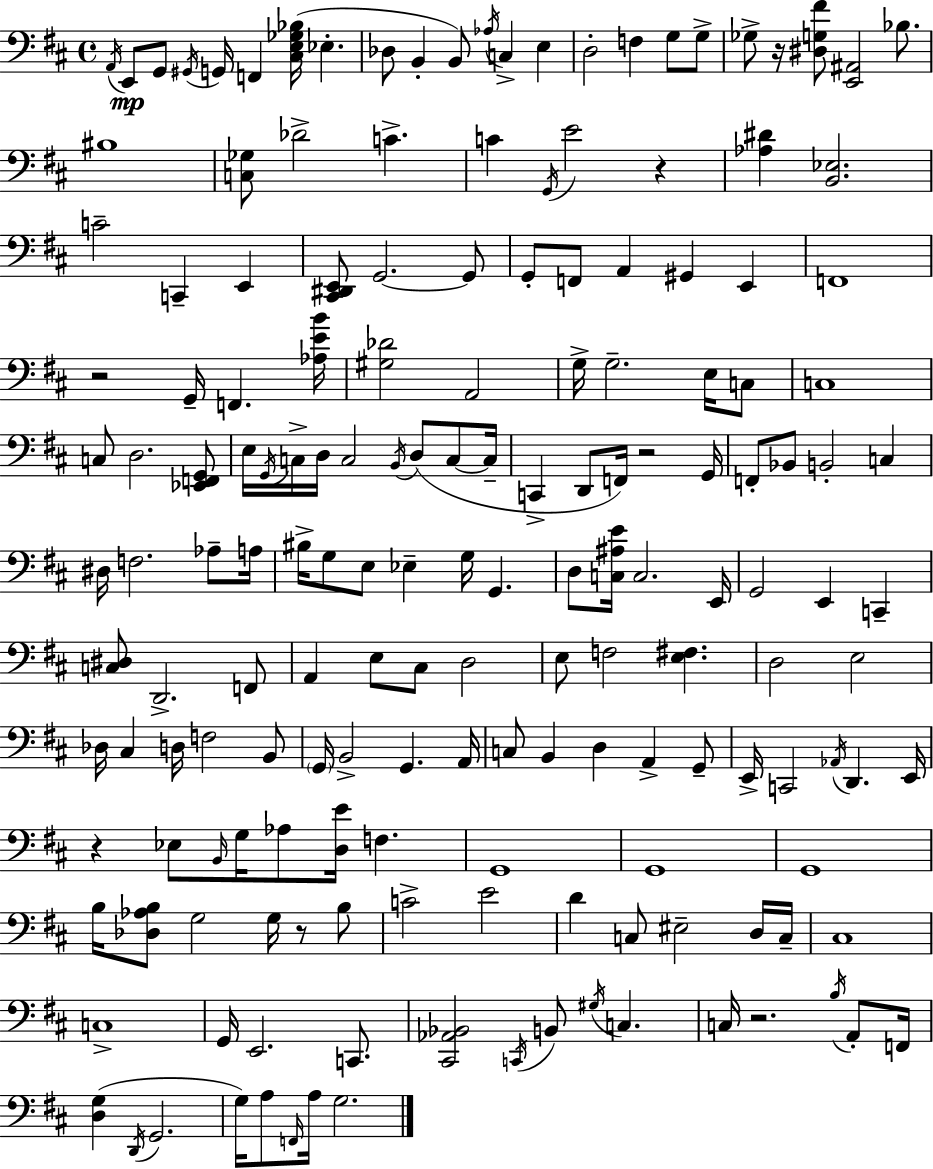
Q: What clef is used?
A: bass